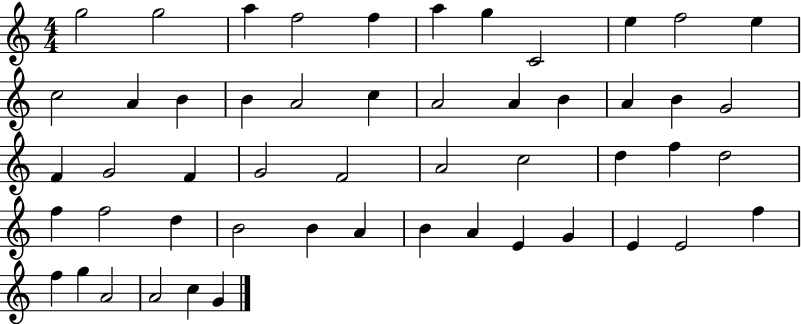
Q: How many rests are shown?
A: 0